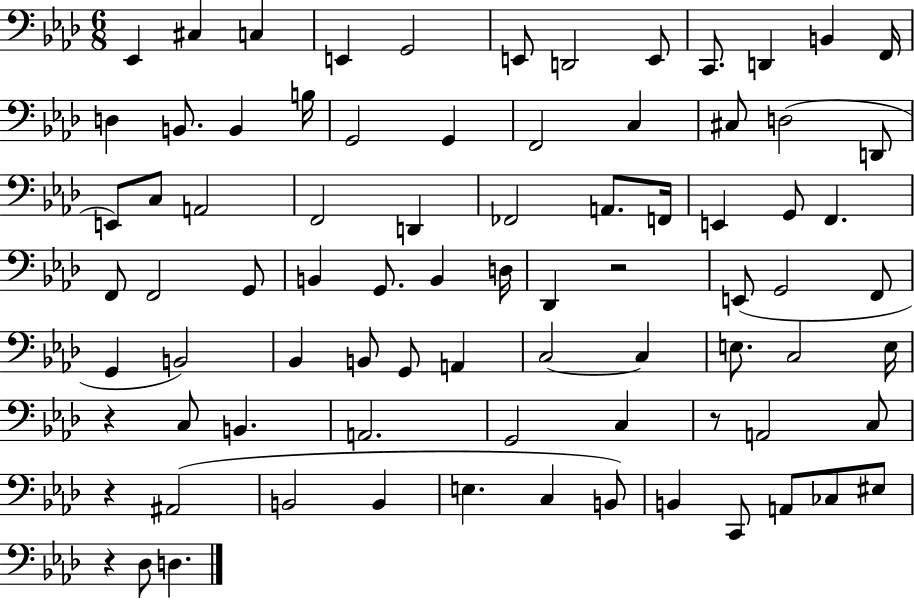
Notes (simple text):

Eb2/q C#3/q C3/q E2/q G2/h E2/e D2/h E2/e C2/e. D2/q B2/q F2/s D3/q B2/e. B2/q B3/s G2/h G2/q F2/h C3/q C#3/e D3/h D2/e E2/e C3/e A2/h F2/h D2/q Fb2/h A2/e. F2/s E2/q G2/e F2/q. F2/e F2/h G2/e B2/q G2/e. B2/q D3/s Db2/q R/h E2/e G2/h F2/e G2/q B2/h Bb2/q B2/e G2/e A2/q C3/h C3/q E3/e. C3/h E3/s R/q C3/e B2/q. A2/h. G2/h C3/q R/e A2/h C3/e R/q A#2/h B2/h B2/q E3/q. C3/q B2/e B2/q C2/e A2/e Cb3/e E#3/e R/q Db3/e D3/q.